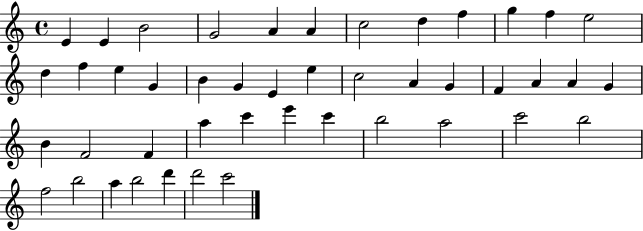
{
  \clef treble
  \time 4/4
  \defaultTimeSignature
  \key c \major
  e'4 e'4 b'2 | g'2 a'4 a'4 | c''2 d''4 f''4 | g''4 f''4 e''2 | \break d''4 f''4 e''4 g'4 | b'4 g'4 e'4 e''4 | c''2 a'4 g'4 | f'4 a'4 a'4 g'4 | \break b'4 f'2 f'4 | a''4 c'''4 e'''4 c'''4 | b''2 a''2 | c'''2 b''2 | \break f''2 b''2 | a''4 b''2 d'''4 | d'''2 c'''2 | \bar "|."
}